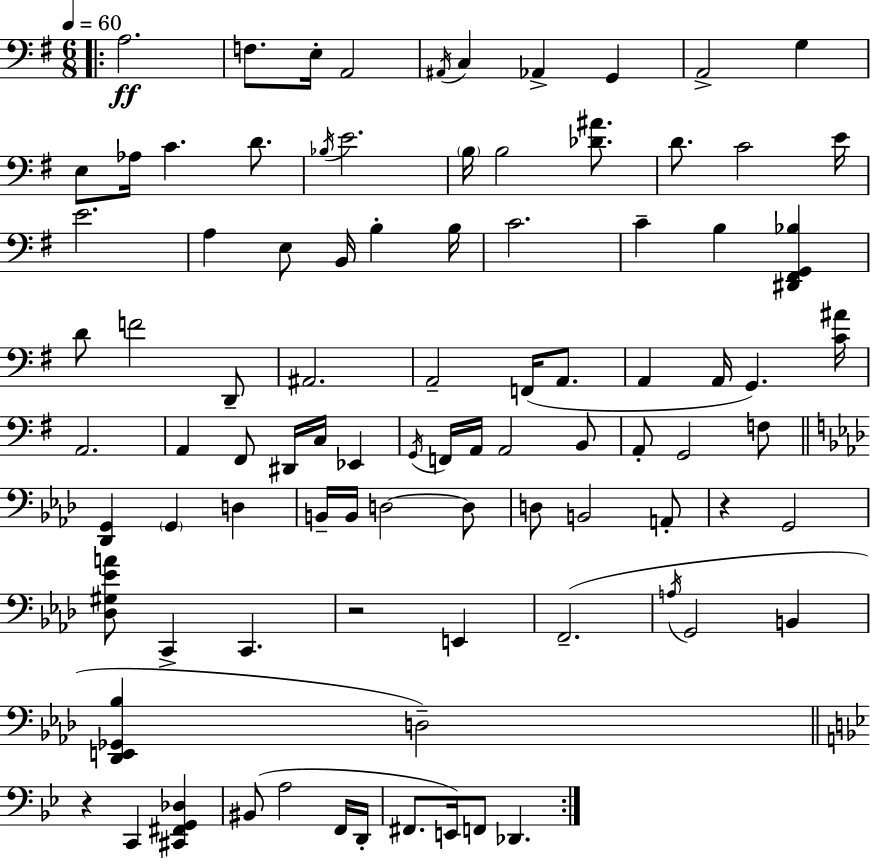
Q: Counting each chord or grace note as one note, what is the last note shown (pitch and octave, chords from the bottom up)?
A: Db2